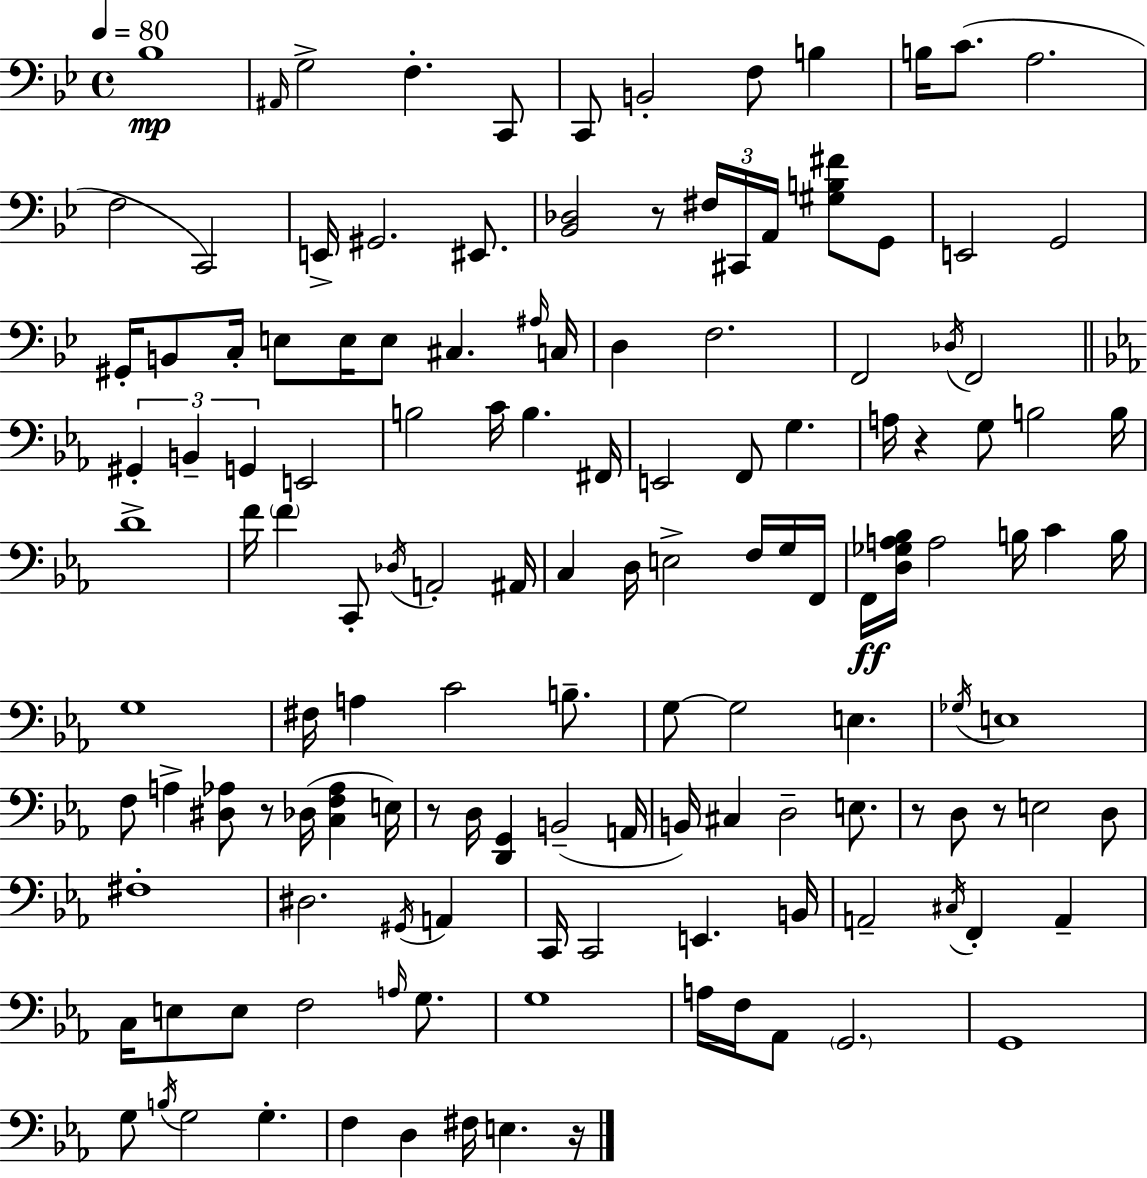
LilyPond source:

{
  \clef bass
  \time 4/4
  \defaultTimeSignature
  \key g \minor
  \tempo 4 = 80
  bes1\mp | \grace { ais,16 } g2-> f4.-. c,8 | c,8 b,2-. f8 b4 | b16 c'8.( a2. | \break f2 c,2) | e,16-> gis,2. eis,8. | <bes, des>2 r8 \tuplet 3/2 { fis16 cis,16 a,16 } <gis b fis'>8 g,8 | e,2 g,2 | \break gis,16-. b,8 c16-. e8 e16 e8 cis4. \grace { ais16 } c16 | d4 f2. | f,2 \acciaccatura { des16 } f,2 | \bar "||" \break \key ees \major \tuplet 3/2 { gis,4-. b,4-- g,4 } e,2 | b2 c'16 b4. fis,16 | e,2 f,8 g4. | a16 r4 g8 b2 b16 | \break d'1-> | f'16 \parenthesize f'4 c,8-. \acciaccatura { des16 } a,2-. ais,16 | c4 d16 e2-> f16 g16 f,16 | f,16\ff <d ges a bes>16 a2 b16 c'4 b16 | \break g1 | fis16 a4 c'2 b8.-- | g8~ g2 e4. | \acciaccatura { ges16 } e1 | \break f8 a4-> <dis aes>8 r8 des16( <c f aes>4 e16) | r8 d16 <d, g,>4 b,2--( a,16 | b,16) cis4 d2-- e8. | r8 d8 r8 e2 d8 | \break fis1-. | dis2. \acciaccatura { gis,16 } a,4 | c,16 c,2 e,4. b,16 | a,2-- \acciaccatura { cis16 } f,4-. a,4-- | \break c16 e8 e8 f2 \grace { a16 } g8. | g1 | a16 f16 aes,8 \parenthesize g,2. | g,1 | \break g8 \acciaccatura { b16 } g2 g4.-. | f4 d4 fis16 e4. r16 | \bar "|."
}